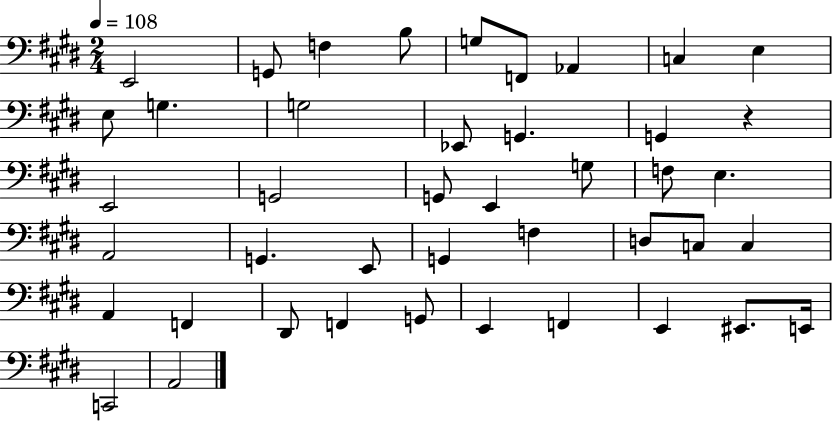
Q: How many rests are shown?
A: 1